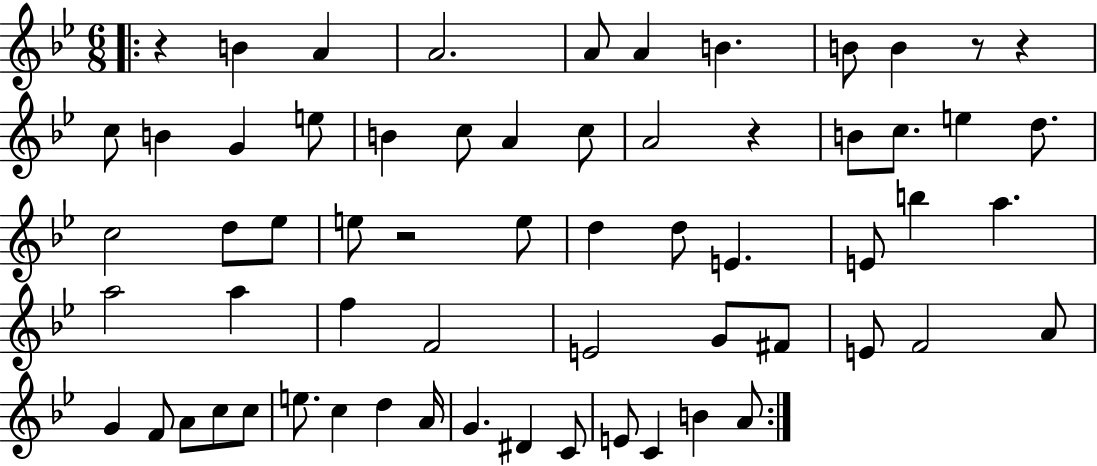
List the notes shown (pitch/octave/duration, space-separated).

R/q B4/q A4/q A4/h. A4/e A4/q B4/q. B4/e B4/q R/e R/q C5/e B4/q G4/q E5/e B4/q C5/e A4/q C5/e A4/h R/q B4/e C5/e. E5/q D5/e. C5/h D5/e Eb5/e E5/e R/h E5/e D5/q D5/e E4/q. E4/e B5/q A5/q. A5/h A5/q F5/q F4/h E4/h G4/e F#4/e E4/e F4/h A4/e G4/q F4/e A4/e C5/e C5/e E5/e. C5/q D5/q A4/s G4/q. D#4/q C4/e E4/e C4/q B4/q A4/e